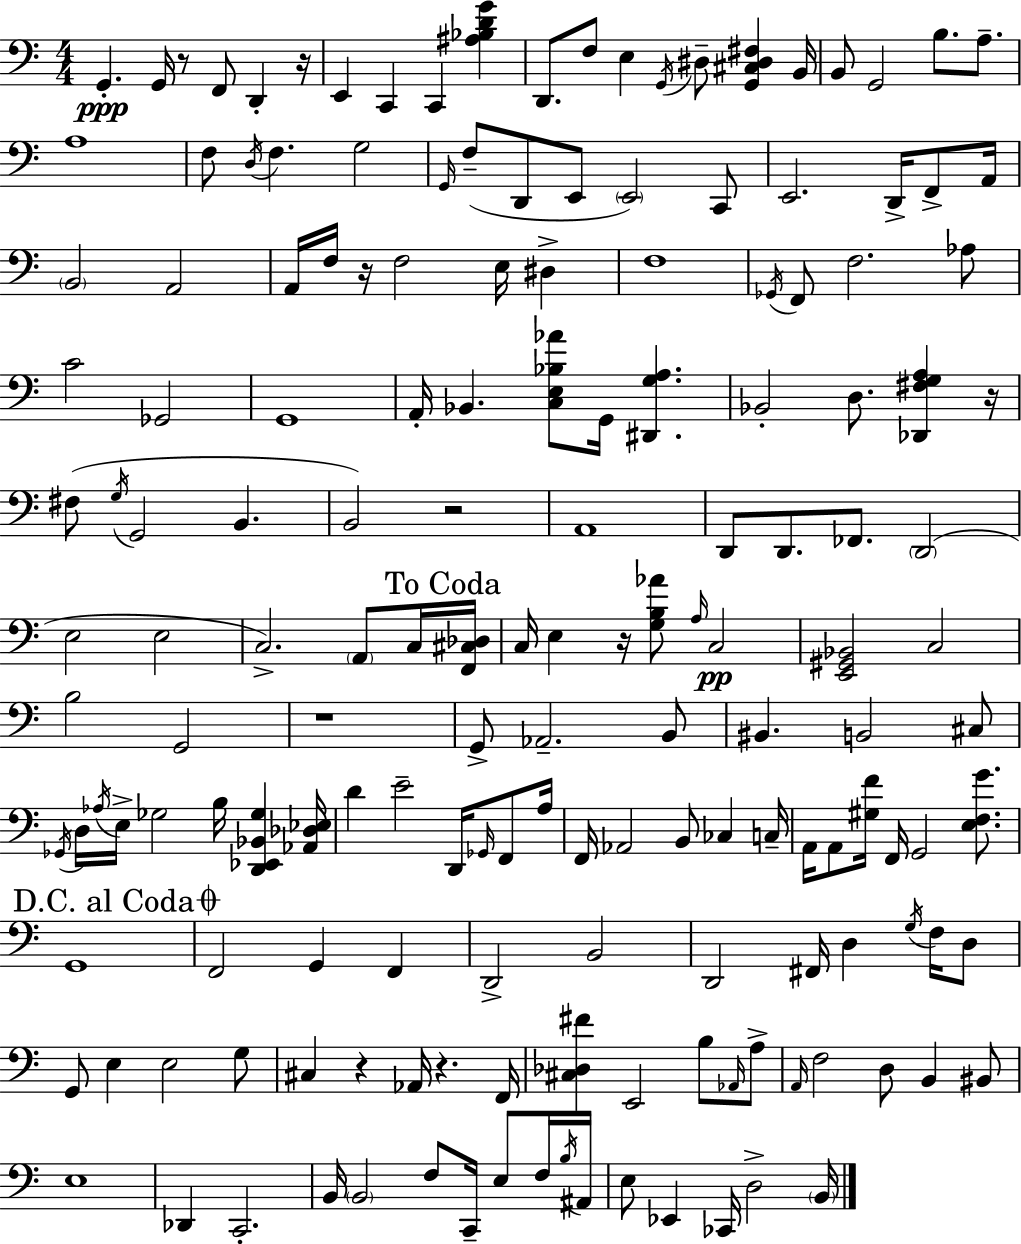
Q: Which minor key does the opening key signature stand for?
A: A minor